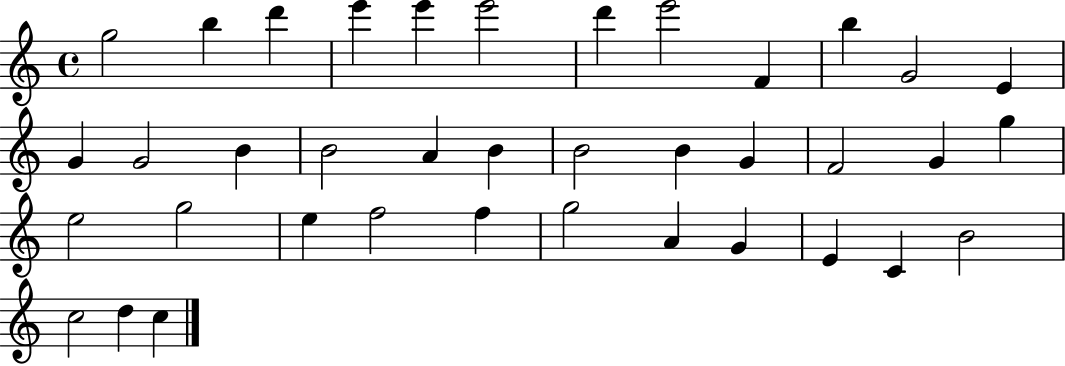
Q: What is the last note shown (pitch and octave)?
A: C5